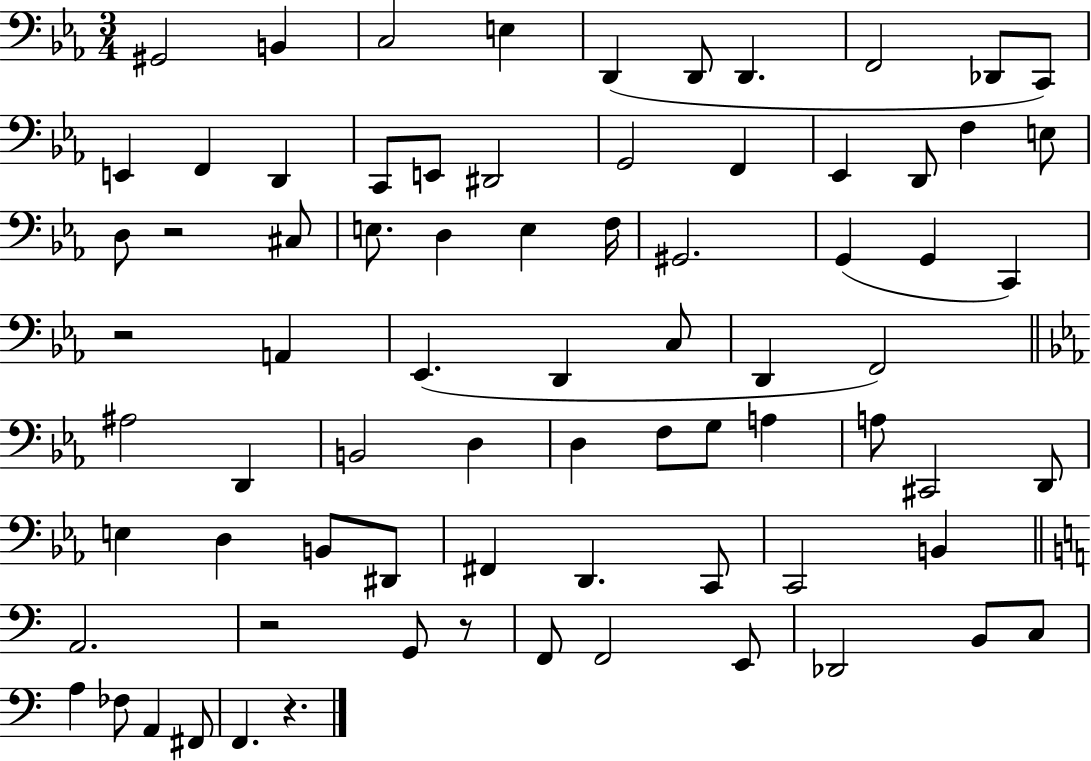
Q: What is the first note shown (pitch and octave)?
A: G#2